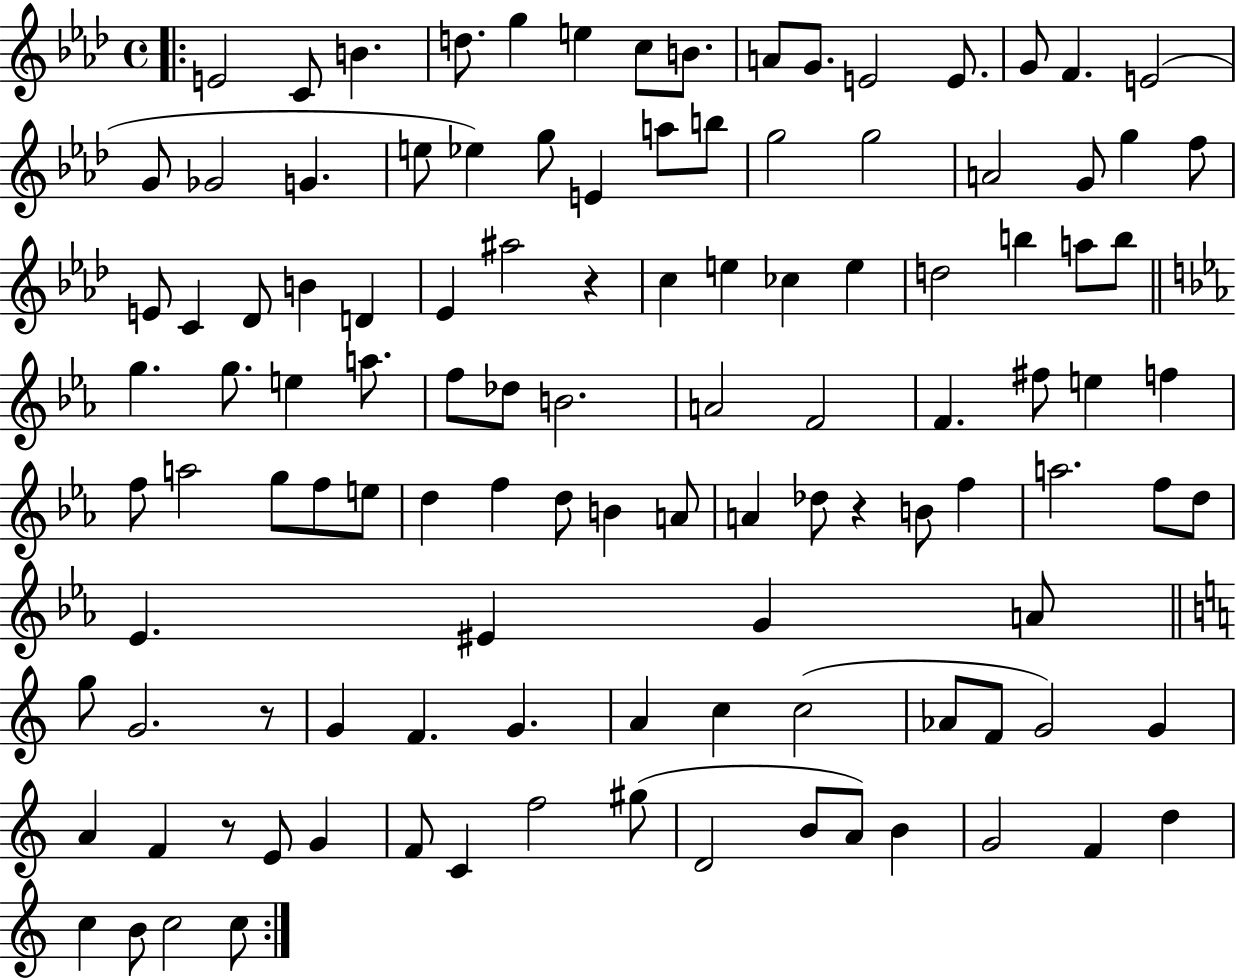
X:1
T:
M:C
L:1/8
K:Ab
|: =E4 C =B3 | =d3/2 g2 =e2 c =B3/2 | =A G3/2 =E4 =E3/2 | G F3 (=E4 |
G _G4 =G3 | =e _e2) g =E2 =a =b | g4 g4 | =A4 G g2 f |
=E C2 D =B2 =D2 | E2 ^a4 z2 | c2 =e2 _c2 =e2 | =d4 =b2 =a =b ||
K:Eb
g3 g3/2 =e2 =a3/2 | f _d =B6 | =A4 F4 | F3 ^f =e2 =f2 |
f =a4 g f =e | d2 f2 d =B2 =A | =A2 _d z2 =B f2 | =a6 f d |
E3 ^E2 G2 =A ||
K:C
g G6 z | G2 F3 G3 | A2 c2 (c4 | _A F G4) G2 |
A2 F2 z E G2 | F C2 f4 (^g | D4 B A) B2 | G4 F2 d2 |
c2 B c4 c :|